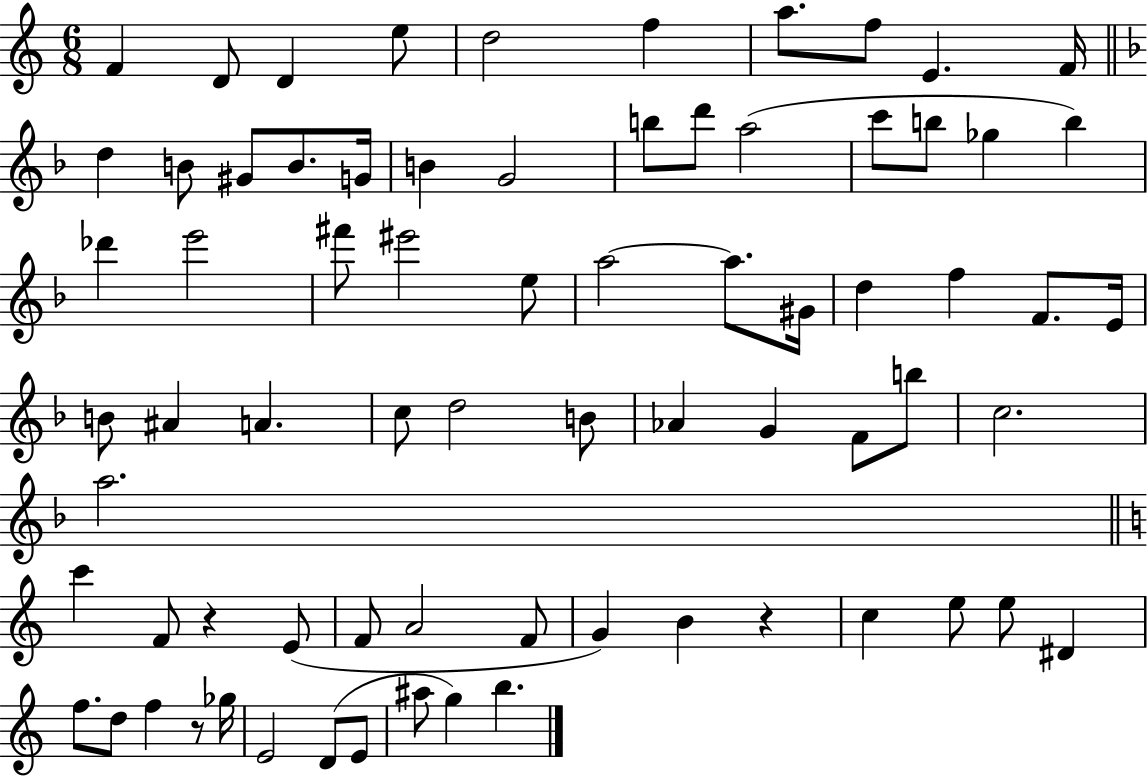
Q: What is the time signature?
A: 6/8